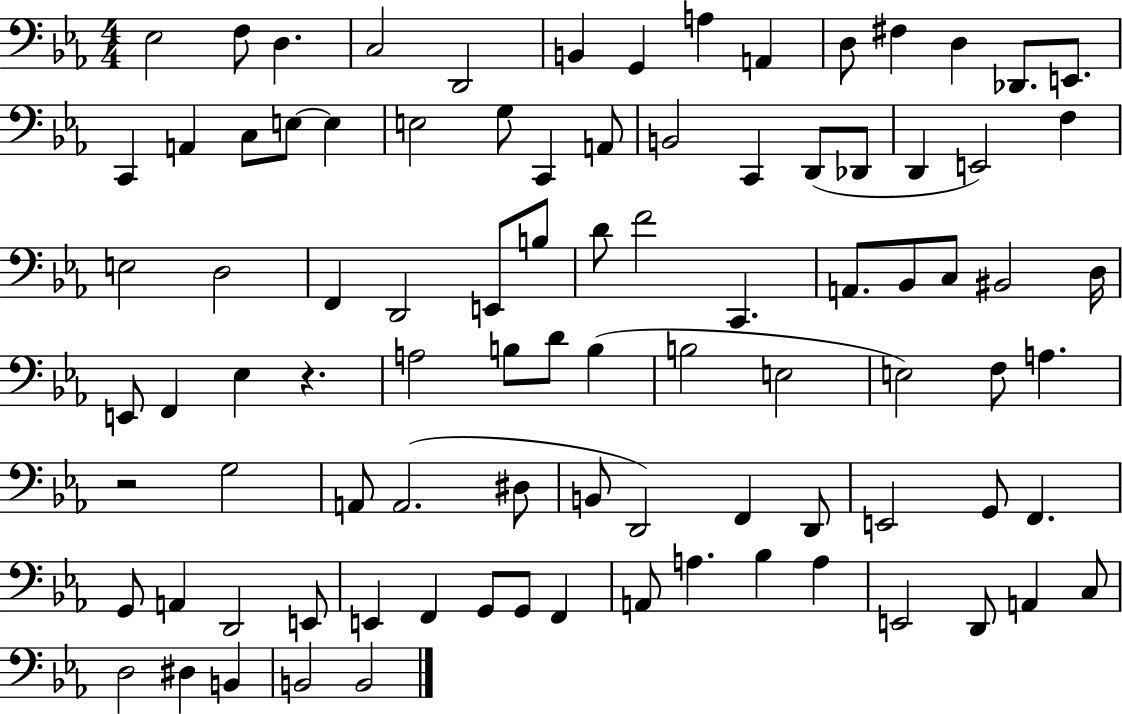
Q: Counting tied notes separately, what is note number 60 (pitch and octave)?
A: D#3